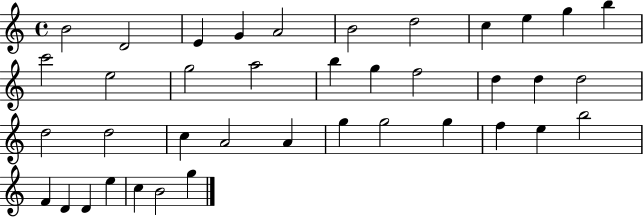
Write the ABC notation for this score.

X:1
T:
M:C
L:1/8
K:C
B4 D4 | E2 G2 A4 | B4 d4 | c2 e2 g2 b2 |
c'4 e4 | g4 a4 | b2 g2 f4 | d2 d2 d4 |
d4 d4 | c2 A4 A2 | g2 g4 g2 | f2 e2 b4 |
F2 D2 D2 e2 | c2 B4 g2 |]